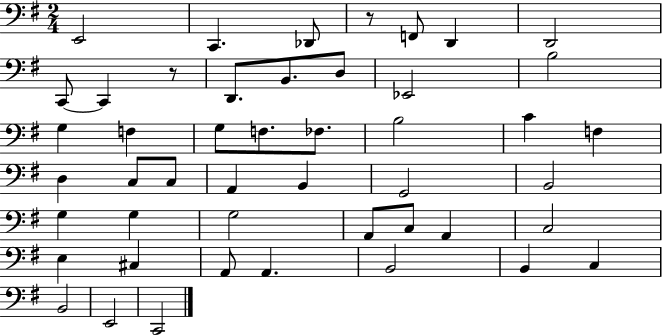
E2/h C2/q. Db2/e R/e F2/e D2/q D2/h C2/e C2/q R/e D2/e. B2/e. D3/e Eb2/h B3/h G3/q F3/q G3/e F3/e. Fb3/e. B3/h C4/q F3/q D3/q C3/e C3/e A2/q B2/q G2/h B2/h G3/q G3/q G3/h A2/e C3/e A2/q C3/h E3/q C#3/q A2/e A2/q. B2/h B2/q C3/q B2/h E2/h C2/h